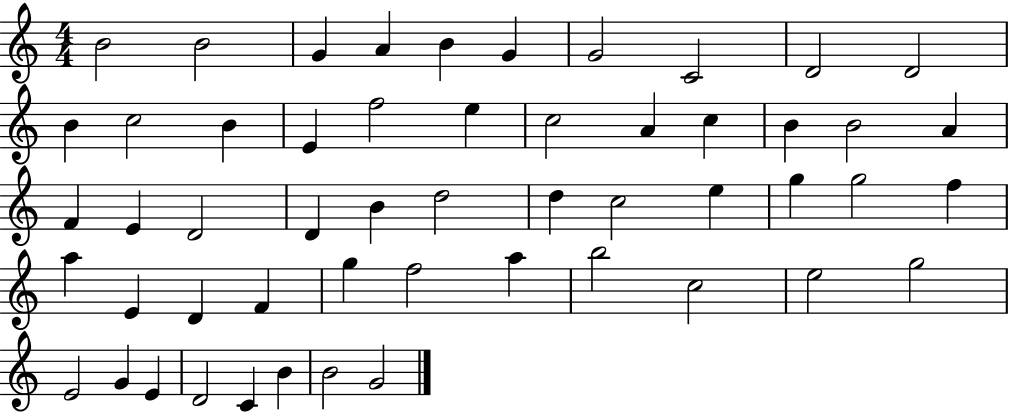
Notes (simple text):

B4/h B4/h G4/q A4/q B4/q G4/q G4/h C4/h D4/h D4/h B4/q C5/h B4/q E4/q F5/h E5/q C5/h A4/q C5/q B4/q B4/h A4/q F4/q E4/q D4/h D4/q B4/q D5/h D5/q C5/h E5/q G5/q G5/h F5/q A5/q E4/q D4/q F4/q G5/q F5/h A5/q B5/h C5/h E5/h G5/h E4/h G4/q E4/q D4/h C4/q B4/q B4/h G4/h